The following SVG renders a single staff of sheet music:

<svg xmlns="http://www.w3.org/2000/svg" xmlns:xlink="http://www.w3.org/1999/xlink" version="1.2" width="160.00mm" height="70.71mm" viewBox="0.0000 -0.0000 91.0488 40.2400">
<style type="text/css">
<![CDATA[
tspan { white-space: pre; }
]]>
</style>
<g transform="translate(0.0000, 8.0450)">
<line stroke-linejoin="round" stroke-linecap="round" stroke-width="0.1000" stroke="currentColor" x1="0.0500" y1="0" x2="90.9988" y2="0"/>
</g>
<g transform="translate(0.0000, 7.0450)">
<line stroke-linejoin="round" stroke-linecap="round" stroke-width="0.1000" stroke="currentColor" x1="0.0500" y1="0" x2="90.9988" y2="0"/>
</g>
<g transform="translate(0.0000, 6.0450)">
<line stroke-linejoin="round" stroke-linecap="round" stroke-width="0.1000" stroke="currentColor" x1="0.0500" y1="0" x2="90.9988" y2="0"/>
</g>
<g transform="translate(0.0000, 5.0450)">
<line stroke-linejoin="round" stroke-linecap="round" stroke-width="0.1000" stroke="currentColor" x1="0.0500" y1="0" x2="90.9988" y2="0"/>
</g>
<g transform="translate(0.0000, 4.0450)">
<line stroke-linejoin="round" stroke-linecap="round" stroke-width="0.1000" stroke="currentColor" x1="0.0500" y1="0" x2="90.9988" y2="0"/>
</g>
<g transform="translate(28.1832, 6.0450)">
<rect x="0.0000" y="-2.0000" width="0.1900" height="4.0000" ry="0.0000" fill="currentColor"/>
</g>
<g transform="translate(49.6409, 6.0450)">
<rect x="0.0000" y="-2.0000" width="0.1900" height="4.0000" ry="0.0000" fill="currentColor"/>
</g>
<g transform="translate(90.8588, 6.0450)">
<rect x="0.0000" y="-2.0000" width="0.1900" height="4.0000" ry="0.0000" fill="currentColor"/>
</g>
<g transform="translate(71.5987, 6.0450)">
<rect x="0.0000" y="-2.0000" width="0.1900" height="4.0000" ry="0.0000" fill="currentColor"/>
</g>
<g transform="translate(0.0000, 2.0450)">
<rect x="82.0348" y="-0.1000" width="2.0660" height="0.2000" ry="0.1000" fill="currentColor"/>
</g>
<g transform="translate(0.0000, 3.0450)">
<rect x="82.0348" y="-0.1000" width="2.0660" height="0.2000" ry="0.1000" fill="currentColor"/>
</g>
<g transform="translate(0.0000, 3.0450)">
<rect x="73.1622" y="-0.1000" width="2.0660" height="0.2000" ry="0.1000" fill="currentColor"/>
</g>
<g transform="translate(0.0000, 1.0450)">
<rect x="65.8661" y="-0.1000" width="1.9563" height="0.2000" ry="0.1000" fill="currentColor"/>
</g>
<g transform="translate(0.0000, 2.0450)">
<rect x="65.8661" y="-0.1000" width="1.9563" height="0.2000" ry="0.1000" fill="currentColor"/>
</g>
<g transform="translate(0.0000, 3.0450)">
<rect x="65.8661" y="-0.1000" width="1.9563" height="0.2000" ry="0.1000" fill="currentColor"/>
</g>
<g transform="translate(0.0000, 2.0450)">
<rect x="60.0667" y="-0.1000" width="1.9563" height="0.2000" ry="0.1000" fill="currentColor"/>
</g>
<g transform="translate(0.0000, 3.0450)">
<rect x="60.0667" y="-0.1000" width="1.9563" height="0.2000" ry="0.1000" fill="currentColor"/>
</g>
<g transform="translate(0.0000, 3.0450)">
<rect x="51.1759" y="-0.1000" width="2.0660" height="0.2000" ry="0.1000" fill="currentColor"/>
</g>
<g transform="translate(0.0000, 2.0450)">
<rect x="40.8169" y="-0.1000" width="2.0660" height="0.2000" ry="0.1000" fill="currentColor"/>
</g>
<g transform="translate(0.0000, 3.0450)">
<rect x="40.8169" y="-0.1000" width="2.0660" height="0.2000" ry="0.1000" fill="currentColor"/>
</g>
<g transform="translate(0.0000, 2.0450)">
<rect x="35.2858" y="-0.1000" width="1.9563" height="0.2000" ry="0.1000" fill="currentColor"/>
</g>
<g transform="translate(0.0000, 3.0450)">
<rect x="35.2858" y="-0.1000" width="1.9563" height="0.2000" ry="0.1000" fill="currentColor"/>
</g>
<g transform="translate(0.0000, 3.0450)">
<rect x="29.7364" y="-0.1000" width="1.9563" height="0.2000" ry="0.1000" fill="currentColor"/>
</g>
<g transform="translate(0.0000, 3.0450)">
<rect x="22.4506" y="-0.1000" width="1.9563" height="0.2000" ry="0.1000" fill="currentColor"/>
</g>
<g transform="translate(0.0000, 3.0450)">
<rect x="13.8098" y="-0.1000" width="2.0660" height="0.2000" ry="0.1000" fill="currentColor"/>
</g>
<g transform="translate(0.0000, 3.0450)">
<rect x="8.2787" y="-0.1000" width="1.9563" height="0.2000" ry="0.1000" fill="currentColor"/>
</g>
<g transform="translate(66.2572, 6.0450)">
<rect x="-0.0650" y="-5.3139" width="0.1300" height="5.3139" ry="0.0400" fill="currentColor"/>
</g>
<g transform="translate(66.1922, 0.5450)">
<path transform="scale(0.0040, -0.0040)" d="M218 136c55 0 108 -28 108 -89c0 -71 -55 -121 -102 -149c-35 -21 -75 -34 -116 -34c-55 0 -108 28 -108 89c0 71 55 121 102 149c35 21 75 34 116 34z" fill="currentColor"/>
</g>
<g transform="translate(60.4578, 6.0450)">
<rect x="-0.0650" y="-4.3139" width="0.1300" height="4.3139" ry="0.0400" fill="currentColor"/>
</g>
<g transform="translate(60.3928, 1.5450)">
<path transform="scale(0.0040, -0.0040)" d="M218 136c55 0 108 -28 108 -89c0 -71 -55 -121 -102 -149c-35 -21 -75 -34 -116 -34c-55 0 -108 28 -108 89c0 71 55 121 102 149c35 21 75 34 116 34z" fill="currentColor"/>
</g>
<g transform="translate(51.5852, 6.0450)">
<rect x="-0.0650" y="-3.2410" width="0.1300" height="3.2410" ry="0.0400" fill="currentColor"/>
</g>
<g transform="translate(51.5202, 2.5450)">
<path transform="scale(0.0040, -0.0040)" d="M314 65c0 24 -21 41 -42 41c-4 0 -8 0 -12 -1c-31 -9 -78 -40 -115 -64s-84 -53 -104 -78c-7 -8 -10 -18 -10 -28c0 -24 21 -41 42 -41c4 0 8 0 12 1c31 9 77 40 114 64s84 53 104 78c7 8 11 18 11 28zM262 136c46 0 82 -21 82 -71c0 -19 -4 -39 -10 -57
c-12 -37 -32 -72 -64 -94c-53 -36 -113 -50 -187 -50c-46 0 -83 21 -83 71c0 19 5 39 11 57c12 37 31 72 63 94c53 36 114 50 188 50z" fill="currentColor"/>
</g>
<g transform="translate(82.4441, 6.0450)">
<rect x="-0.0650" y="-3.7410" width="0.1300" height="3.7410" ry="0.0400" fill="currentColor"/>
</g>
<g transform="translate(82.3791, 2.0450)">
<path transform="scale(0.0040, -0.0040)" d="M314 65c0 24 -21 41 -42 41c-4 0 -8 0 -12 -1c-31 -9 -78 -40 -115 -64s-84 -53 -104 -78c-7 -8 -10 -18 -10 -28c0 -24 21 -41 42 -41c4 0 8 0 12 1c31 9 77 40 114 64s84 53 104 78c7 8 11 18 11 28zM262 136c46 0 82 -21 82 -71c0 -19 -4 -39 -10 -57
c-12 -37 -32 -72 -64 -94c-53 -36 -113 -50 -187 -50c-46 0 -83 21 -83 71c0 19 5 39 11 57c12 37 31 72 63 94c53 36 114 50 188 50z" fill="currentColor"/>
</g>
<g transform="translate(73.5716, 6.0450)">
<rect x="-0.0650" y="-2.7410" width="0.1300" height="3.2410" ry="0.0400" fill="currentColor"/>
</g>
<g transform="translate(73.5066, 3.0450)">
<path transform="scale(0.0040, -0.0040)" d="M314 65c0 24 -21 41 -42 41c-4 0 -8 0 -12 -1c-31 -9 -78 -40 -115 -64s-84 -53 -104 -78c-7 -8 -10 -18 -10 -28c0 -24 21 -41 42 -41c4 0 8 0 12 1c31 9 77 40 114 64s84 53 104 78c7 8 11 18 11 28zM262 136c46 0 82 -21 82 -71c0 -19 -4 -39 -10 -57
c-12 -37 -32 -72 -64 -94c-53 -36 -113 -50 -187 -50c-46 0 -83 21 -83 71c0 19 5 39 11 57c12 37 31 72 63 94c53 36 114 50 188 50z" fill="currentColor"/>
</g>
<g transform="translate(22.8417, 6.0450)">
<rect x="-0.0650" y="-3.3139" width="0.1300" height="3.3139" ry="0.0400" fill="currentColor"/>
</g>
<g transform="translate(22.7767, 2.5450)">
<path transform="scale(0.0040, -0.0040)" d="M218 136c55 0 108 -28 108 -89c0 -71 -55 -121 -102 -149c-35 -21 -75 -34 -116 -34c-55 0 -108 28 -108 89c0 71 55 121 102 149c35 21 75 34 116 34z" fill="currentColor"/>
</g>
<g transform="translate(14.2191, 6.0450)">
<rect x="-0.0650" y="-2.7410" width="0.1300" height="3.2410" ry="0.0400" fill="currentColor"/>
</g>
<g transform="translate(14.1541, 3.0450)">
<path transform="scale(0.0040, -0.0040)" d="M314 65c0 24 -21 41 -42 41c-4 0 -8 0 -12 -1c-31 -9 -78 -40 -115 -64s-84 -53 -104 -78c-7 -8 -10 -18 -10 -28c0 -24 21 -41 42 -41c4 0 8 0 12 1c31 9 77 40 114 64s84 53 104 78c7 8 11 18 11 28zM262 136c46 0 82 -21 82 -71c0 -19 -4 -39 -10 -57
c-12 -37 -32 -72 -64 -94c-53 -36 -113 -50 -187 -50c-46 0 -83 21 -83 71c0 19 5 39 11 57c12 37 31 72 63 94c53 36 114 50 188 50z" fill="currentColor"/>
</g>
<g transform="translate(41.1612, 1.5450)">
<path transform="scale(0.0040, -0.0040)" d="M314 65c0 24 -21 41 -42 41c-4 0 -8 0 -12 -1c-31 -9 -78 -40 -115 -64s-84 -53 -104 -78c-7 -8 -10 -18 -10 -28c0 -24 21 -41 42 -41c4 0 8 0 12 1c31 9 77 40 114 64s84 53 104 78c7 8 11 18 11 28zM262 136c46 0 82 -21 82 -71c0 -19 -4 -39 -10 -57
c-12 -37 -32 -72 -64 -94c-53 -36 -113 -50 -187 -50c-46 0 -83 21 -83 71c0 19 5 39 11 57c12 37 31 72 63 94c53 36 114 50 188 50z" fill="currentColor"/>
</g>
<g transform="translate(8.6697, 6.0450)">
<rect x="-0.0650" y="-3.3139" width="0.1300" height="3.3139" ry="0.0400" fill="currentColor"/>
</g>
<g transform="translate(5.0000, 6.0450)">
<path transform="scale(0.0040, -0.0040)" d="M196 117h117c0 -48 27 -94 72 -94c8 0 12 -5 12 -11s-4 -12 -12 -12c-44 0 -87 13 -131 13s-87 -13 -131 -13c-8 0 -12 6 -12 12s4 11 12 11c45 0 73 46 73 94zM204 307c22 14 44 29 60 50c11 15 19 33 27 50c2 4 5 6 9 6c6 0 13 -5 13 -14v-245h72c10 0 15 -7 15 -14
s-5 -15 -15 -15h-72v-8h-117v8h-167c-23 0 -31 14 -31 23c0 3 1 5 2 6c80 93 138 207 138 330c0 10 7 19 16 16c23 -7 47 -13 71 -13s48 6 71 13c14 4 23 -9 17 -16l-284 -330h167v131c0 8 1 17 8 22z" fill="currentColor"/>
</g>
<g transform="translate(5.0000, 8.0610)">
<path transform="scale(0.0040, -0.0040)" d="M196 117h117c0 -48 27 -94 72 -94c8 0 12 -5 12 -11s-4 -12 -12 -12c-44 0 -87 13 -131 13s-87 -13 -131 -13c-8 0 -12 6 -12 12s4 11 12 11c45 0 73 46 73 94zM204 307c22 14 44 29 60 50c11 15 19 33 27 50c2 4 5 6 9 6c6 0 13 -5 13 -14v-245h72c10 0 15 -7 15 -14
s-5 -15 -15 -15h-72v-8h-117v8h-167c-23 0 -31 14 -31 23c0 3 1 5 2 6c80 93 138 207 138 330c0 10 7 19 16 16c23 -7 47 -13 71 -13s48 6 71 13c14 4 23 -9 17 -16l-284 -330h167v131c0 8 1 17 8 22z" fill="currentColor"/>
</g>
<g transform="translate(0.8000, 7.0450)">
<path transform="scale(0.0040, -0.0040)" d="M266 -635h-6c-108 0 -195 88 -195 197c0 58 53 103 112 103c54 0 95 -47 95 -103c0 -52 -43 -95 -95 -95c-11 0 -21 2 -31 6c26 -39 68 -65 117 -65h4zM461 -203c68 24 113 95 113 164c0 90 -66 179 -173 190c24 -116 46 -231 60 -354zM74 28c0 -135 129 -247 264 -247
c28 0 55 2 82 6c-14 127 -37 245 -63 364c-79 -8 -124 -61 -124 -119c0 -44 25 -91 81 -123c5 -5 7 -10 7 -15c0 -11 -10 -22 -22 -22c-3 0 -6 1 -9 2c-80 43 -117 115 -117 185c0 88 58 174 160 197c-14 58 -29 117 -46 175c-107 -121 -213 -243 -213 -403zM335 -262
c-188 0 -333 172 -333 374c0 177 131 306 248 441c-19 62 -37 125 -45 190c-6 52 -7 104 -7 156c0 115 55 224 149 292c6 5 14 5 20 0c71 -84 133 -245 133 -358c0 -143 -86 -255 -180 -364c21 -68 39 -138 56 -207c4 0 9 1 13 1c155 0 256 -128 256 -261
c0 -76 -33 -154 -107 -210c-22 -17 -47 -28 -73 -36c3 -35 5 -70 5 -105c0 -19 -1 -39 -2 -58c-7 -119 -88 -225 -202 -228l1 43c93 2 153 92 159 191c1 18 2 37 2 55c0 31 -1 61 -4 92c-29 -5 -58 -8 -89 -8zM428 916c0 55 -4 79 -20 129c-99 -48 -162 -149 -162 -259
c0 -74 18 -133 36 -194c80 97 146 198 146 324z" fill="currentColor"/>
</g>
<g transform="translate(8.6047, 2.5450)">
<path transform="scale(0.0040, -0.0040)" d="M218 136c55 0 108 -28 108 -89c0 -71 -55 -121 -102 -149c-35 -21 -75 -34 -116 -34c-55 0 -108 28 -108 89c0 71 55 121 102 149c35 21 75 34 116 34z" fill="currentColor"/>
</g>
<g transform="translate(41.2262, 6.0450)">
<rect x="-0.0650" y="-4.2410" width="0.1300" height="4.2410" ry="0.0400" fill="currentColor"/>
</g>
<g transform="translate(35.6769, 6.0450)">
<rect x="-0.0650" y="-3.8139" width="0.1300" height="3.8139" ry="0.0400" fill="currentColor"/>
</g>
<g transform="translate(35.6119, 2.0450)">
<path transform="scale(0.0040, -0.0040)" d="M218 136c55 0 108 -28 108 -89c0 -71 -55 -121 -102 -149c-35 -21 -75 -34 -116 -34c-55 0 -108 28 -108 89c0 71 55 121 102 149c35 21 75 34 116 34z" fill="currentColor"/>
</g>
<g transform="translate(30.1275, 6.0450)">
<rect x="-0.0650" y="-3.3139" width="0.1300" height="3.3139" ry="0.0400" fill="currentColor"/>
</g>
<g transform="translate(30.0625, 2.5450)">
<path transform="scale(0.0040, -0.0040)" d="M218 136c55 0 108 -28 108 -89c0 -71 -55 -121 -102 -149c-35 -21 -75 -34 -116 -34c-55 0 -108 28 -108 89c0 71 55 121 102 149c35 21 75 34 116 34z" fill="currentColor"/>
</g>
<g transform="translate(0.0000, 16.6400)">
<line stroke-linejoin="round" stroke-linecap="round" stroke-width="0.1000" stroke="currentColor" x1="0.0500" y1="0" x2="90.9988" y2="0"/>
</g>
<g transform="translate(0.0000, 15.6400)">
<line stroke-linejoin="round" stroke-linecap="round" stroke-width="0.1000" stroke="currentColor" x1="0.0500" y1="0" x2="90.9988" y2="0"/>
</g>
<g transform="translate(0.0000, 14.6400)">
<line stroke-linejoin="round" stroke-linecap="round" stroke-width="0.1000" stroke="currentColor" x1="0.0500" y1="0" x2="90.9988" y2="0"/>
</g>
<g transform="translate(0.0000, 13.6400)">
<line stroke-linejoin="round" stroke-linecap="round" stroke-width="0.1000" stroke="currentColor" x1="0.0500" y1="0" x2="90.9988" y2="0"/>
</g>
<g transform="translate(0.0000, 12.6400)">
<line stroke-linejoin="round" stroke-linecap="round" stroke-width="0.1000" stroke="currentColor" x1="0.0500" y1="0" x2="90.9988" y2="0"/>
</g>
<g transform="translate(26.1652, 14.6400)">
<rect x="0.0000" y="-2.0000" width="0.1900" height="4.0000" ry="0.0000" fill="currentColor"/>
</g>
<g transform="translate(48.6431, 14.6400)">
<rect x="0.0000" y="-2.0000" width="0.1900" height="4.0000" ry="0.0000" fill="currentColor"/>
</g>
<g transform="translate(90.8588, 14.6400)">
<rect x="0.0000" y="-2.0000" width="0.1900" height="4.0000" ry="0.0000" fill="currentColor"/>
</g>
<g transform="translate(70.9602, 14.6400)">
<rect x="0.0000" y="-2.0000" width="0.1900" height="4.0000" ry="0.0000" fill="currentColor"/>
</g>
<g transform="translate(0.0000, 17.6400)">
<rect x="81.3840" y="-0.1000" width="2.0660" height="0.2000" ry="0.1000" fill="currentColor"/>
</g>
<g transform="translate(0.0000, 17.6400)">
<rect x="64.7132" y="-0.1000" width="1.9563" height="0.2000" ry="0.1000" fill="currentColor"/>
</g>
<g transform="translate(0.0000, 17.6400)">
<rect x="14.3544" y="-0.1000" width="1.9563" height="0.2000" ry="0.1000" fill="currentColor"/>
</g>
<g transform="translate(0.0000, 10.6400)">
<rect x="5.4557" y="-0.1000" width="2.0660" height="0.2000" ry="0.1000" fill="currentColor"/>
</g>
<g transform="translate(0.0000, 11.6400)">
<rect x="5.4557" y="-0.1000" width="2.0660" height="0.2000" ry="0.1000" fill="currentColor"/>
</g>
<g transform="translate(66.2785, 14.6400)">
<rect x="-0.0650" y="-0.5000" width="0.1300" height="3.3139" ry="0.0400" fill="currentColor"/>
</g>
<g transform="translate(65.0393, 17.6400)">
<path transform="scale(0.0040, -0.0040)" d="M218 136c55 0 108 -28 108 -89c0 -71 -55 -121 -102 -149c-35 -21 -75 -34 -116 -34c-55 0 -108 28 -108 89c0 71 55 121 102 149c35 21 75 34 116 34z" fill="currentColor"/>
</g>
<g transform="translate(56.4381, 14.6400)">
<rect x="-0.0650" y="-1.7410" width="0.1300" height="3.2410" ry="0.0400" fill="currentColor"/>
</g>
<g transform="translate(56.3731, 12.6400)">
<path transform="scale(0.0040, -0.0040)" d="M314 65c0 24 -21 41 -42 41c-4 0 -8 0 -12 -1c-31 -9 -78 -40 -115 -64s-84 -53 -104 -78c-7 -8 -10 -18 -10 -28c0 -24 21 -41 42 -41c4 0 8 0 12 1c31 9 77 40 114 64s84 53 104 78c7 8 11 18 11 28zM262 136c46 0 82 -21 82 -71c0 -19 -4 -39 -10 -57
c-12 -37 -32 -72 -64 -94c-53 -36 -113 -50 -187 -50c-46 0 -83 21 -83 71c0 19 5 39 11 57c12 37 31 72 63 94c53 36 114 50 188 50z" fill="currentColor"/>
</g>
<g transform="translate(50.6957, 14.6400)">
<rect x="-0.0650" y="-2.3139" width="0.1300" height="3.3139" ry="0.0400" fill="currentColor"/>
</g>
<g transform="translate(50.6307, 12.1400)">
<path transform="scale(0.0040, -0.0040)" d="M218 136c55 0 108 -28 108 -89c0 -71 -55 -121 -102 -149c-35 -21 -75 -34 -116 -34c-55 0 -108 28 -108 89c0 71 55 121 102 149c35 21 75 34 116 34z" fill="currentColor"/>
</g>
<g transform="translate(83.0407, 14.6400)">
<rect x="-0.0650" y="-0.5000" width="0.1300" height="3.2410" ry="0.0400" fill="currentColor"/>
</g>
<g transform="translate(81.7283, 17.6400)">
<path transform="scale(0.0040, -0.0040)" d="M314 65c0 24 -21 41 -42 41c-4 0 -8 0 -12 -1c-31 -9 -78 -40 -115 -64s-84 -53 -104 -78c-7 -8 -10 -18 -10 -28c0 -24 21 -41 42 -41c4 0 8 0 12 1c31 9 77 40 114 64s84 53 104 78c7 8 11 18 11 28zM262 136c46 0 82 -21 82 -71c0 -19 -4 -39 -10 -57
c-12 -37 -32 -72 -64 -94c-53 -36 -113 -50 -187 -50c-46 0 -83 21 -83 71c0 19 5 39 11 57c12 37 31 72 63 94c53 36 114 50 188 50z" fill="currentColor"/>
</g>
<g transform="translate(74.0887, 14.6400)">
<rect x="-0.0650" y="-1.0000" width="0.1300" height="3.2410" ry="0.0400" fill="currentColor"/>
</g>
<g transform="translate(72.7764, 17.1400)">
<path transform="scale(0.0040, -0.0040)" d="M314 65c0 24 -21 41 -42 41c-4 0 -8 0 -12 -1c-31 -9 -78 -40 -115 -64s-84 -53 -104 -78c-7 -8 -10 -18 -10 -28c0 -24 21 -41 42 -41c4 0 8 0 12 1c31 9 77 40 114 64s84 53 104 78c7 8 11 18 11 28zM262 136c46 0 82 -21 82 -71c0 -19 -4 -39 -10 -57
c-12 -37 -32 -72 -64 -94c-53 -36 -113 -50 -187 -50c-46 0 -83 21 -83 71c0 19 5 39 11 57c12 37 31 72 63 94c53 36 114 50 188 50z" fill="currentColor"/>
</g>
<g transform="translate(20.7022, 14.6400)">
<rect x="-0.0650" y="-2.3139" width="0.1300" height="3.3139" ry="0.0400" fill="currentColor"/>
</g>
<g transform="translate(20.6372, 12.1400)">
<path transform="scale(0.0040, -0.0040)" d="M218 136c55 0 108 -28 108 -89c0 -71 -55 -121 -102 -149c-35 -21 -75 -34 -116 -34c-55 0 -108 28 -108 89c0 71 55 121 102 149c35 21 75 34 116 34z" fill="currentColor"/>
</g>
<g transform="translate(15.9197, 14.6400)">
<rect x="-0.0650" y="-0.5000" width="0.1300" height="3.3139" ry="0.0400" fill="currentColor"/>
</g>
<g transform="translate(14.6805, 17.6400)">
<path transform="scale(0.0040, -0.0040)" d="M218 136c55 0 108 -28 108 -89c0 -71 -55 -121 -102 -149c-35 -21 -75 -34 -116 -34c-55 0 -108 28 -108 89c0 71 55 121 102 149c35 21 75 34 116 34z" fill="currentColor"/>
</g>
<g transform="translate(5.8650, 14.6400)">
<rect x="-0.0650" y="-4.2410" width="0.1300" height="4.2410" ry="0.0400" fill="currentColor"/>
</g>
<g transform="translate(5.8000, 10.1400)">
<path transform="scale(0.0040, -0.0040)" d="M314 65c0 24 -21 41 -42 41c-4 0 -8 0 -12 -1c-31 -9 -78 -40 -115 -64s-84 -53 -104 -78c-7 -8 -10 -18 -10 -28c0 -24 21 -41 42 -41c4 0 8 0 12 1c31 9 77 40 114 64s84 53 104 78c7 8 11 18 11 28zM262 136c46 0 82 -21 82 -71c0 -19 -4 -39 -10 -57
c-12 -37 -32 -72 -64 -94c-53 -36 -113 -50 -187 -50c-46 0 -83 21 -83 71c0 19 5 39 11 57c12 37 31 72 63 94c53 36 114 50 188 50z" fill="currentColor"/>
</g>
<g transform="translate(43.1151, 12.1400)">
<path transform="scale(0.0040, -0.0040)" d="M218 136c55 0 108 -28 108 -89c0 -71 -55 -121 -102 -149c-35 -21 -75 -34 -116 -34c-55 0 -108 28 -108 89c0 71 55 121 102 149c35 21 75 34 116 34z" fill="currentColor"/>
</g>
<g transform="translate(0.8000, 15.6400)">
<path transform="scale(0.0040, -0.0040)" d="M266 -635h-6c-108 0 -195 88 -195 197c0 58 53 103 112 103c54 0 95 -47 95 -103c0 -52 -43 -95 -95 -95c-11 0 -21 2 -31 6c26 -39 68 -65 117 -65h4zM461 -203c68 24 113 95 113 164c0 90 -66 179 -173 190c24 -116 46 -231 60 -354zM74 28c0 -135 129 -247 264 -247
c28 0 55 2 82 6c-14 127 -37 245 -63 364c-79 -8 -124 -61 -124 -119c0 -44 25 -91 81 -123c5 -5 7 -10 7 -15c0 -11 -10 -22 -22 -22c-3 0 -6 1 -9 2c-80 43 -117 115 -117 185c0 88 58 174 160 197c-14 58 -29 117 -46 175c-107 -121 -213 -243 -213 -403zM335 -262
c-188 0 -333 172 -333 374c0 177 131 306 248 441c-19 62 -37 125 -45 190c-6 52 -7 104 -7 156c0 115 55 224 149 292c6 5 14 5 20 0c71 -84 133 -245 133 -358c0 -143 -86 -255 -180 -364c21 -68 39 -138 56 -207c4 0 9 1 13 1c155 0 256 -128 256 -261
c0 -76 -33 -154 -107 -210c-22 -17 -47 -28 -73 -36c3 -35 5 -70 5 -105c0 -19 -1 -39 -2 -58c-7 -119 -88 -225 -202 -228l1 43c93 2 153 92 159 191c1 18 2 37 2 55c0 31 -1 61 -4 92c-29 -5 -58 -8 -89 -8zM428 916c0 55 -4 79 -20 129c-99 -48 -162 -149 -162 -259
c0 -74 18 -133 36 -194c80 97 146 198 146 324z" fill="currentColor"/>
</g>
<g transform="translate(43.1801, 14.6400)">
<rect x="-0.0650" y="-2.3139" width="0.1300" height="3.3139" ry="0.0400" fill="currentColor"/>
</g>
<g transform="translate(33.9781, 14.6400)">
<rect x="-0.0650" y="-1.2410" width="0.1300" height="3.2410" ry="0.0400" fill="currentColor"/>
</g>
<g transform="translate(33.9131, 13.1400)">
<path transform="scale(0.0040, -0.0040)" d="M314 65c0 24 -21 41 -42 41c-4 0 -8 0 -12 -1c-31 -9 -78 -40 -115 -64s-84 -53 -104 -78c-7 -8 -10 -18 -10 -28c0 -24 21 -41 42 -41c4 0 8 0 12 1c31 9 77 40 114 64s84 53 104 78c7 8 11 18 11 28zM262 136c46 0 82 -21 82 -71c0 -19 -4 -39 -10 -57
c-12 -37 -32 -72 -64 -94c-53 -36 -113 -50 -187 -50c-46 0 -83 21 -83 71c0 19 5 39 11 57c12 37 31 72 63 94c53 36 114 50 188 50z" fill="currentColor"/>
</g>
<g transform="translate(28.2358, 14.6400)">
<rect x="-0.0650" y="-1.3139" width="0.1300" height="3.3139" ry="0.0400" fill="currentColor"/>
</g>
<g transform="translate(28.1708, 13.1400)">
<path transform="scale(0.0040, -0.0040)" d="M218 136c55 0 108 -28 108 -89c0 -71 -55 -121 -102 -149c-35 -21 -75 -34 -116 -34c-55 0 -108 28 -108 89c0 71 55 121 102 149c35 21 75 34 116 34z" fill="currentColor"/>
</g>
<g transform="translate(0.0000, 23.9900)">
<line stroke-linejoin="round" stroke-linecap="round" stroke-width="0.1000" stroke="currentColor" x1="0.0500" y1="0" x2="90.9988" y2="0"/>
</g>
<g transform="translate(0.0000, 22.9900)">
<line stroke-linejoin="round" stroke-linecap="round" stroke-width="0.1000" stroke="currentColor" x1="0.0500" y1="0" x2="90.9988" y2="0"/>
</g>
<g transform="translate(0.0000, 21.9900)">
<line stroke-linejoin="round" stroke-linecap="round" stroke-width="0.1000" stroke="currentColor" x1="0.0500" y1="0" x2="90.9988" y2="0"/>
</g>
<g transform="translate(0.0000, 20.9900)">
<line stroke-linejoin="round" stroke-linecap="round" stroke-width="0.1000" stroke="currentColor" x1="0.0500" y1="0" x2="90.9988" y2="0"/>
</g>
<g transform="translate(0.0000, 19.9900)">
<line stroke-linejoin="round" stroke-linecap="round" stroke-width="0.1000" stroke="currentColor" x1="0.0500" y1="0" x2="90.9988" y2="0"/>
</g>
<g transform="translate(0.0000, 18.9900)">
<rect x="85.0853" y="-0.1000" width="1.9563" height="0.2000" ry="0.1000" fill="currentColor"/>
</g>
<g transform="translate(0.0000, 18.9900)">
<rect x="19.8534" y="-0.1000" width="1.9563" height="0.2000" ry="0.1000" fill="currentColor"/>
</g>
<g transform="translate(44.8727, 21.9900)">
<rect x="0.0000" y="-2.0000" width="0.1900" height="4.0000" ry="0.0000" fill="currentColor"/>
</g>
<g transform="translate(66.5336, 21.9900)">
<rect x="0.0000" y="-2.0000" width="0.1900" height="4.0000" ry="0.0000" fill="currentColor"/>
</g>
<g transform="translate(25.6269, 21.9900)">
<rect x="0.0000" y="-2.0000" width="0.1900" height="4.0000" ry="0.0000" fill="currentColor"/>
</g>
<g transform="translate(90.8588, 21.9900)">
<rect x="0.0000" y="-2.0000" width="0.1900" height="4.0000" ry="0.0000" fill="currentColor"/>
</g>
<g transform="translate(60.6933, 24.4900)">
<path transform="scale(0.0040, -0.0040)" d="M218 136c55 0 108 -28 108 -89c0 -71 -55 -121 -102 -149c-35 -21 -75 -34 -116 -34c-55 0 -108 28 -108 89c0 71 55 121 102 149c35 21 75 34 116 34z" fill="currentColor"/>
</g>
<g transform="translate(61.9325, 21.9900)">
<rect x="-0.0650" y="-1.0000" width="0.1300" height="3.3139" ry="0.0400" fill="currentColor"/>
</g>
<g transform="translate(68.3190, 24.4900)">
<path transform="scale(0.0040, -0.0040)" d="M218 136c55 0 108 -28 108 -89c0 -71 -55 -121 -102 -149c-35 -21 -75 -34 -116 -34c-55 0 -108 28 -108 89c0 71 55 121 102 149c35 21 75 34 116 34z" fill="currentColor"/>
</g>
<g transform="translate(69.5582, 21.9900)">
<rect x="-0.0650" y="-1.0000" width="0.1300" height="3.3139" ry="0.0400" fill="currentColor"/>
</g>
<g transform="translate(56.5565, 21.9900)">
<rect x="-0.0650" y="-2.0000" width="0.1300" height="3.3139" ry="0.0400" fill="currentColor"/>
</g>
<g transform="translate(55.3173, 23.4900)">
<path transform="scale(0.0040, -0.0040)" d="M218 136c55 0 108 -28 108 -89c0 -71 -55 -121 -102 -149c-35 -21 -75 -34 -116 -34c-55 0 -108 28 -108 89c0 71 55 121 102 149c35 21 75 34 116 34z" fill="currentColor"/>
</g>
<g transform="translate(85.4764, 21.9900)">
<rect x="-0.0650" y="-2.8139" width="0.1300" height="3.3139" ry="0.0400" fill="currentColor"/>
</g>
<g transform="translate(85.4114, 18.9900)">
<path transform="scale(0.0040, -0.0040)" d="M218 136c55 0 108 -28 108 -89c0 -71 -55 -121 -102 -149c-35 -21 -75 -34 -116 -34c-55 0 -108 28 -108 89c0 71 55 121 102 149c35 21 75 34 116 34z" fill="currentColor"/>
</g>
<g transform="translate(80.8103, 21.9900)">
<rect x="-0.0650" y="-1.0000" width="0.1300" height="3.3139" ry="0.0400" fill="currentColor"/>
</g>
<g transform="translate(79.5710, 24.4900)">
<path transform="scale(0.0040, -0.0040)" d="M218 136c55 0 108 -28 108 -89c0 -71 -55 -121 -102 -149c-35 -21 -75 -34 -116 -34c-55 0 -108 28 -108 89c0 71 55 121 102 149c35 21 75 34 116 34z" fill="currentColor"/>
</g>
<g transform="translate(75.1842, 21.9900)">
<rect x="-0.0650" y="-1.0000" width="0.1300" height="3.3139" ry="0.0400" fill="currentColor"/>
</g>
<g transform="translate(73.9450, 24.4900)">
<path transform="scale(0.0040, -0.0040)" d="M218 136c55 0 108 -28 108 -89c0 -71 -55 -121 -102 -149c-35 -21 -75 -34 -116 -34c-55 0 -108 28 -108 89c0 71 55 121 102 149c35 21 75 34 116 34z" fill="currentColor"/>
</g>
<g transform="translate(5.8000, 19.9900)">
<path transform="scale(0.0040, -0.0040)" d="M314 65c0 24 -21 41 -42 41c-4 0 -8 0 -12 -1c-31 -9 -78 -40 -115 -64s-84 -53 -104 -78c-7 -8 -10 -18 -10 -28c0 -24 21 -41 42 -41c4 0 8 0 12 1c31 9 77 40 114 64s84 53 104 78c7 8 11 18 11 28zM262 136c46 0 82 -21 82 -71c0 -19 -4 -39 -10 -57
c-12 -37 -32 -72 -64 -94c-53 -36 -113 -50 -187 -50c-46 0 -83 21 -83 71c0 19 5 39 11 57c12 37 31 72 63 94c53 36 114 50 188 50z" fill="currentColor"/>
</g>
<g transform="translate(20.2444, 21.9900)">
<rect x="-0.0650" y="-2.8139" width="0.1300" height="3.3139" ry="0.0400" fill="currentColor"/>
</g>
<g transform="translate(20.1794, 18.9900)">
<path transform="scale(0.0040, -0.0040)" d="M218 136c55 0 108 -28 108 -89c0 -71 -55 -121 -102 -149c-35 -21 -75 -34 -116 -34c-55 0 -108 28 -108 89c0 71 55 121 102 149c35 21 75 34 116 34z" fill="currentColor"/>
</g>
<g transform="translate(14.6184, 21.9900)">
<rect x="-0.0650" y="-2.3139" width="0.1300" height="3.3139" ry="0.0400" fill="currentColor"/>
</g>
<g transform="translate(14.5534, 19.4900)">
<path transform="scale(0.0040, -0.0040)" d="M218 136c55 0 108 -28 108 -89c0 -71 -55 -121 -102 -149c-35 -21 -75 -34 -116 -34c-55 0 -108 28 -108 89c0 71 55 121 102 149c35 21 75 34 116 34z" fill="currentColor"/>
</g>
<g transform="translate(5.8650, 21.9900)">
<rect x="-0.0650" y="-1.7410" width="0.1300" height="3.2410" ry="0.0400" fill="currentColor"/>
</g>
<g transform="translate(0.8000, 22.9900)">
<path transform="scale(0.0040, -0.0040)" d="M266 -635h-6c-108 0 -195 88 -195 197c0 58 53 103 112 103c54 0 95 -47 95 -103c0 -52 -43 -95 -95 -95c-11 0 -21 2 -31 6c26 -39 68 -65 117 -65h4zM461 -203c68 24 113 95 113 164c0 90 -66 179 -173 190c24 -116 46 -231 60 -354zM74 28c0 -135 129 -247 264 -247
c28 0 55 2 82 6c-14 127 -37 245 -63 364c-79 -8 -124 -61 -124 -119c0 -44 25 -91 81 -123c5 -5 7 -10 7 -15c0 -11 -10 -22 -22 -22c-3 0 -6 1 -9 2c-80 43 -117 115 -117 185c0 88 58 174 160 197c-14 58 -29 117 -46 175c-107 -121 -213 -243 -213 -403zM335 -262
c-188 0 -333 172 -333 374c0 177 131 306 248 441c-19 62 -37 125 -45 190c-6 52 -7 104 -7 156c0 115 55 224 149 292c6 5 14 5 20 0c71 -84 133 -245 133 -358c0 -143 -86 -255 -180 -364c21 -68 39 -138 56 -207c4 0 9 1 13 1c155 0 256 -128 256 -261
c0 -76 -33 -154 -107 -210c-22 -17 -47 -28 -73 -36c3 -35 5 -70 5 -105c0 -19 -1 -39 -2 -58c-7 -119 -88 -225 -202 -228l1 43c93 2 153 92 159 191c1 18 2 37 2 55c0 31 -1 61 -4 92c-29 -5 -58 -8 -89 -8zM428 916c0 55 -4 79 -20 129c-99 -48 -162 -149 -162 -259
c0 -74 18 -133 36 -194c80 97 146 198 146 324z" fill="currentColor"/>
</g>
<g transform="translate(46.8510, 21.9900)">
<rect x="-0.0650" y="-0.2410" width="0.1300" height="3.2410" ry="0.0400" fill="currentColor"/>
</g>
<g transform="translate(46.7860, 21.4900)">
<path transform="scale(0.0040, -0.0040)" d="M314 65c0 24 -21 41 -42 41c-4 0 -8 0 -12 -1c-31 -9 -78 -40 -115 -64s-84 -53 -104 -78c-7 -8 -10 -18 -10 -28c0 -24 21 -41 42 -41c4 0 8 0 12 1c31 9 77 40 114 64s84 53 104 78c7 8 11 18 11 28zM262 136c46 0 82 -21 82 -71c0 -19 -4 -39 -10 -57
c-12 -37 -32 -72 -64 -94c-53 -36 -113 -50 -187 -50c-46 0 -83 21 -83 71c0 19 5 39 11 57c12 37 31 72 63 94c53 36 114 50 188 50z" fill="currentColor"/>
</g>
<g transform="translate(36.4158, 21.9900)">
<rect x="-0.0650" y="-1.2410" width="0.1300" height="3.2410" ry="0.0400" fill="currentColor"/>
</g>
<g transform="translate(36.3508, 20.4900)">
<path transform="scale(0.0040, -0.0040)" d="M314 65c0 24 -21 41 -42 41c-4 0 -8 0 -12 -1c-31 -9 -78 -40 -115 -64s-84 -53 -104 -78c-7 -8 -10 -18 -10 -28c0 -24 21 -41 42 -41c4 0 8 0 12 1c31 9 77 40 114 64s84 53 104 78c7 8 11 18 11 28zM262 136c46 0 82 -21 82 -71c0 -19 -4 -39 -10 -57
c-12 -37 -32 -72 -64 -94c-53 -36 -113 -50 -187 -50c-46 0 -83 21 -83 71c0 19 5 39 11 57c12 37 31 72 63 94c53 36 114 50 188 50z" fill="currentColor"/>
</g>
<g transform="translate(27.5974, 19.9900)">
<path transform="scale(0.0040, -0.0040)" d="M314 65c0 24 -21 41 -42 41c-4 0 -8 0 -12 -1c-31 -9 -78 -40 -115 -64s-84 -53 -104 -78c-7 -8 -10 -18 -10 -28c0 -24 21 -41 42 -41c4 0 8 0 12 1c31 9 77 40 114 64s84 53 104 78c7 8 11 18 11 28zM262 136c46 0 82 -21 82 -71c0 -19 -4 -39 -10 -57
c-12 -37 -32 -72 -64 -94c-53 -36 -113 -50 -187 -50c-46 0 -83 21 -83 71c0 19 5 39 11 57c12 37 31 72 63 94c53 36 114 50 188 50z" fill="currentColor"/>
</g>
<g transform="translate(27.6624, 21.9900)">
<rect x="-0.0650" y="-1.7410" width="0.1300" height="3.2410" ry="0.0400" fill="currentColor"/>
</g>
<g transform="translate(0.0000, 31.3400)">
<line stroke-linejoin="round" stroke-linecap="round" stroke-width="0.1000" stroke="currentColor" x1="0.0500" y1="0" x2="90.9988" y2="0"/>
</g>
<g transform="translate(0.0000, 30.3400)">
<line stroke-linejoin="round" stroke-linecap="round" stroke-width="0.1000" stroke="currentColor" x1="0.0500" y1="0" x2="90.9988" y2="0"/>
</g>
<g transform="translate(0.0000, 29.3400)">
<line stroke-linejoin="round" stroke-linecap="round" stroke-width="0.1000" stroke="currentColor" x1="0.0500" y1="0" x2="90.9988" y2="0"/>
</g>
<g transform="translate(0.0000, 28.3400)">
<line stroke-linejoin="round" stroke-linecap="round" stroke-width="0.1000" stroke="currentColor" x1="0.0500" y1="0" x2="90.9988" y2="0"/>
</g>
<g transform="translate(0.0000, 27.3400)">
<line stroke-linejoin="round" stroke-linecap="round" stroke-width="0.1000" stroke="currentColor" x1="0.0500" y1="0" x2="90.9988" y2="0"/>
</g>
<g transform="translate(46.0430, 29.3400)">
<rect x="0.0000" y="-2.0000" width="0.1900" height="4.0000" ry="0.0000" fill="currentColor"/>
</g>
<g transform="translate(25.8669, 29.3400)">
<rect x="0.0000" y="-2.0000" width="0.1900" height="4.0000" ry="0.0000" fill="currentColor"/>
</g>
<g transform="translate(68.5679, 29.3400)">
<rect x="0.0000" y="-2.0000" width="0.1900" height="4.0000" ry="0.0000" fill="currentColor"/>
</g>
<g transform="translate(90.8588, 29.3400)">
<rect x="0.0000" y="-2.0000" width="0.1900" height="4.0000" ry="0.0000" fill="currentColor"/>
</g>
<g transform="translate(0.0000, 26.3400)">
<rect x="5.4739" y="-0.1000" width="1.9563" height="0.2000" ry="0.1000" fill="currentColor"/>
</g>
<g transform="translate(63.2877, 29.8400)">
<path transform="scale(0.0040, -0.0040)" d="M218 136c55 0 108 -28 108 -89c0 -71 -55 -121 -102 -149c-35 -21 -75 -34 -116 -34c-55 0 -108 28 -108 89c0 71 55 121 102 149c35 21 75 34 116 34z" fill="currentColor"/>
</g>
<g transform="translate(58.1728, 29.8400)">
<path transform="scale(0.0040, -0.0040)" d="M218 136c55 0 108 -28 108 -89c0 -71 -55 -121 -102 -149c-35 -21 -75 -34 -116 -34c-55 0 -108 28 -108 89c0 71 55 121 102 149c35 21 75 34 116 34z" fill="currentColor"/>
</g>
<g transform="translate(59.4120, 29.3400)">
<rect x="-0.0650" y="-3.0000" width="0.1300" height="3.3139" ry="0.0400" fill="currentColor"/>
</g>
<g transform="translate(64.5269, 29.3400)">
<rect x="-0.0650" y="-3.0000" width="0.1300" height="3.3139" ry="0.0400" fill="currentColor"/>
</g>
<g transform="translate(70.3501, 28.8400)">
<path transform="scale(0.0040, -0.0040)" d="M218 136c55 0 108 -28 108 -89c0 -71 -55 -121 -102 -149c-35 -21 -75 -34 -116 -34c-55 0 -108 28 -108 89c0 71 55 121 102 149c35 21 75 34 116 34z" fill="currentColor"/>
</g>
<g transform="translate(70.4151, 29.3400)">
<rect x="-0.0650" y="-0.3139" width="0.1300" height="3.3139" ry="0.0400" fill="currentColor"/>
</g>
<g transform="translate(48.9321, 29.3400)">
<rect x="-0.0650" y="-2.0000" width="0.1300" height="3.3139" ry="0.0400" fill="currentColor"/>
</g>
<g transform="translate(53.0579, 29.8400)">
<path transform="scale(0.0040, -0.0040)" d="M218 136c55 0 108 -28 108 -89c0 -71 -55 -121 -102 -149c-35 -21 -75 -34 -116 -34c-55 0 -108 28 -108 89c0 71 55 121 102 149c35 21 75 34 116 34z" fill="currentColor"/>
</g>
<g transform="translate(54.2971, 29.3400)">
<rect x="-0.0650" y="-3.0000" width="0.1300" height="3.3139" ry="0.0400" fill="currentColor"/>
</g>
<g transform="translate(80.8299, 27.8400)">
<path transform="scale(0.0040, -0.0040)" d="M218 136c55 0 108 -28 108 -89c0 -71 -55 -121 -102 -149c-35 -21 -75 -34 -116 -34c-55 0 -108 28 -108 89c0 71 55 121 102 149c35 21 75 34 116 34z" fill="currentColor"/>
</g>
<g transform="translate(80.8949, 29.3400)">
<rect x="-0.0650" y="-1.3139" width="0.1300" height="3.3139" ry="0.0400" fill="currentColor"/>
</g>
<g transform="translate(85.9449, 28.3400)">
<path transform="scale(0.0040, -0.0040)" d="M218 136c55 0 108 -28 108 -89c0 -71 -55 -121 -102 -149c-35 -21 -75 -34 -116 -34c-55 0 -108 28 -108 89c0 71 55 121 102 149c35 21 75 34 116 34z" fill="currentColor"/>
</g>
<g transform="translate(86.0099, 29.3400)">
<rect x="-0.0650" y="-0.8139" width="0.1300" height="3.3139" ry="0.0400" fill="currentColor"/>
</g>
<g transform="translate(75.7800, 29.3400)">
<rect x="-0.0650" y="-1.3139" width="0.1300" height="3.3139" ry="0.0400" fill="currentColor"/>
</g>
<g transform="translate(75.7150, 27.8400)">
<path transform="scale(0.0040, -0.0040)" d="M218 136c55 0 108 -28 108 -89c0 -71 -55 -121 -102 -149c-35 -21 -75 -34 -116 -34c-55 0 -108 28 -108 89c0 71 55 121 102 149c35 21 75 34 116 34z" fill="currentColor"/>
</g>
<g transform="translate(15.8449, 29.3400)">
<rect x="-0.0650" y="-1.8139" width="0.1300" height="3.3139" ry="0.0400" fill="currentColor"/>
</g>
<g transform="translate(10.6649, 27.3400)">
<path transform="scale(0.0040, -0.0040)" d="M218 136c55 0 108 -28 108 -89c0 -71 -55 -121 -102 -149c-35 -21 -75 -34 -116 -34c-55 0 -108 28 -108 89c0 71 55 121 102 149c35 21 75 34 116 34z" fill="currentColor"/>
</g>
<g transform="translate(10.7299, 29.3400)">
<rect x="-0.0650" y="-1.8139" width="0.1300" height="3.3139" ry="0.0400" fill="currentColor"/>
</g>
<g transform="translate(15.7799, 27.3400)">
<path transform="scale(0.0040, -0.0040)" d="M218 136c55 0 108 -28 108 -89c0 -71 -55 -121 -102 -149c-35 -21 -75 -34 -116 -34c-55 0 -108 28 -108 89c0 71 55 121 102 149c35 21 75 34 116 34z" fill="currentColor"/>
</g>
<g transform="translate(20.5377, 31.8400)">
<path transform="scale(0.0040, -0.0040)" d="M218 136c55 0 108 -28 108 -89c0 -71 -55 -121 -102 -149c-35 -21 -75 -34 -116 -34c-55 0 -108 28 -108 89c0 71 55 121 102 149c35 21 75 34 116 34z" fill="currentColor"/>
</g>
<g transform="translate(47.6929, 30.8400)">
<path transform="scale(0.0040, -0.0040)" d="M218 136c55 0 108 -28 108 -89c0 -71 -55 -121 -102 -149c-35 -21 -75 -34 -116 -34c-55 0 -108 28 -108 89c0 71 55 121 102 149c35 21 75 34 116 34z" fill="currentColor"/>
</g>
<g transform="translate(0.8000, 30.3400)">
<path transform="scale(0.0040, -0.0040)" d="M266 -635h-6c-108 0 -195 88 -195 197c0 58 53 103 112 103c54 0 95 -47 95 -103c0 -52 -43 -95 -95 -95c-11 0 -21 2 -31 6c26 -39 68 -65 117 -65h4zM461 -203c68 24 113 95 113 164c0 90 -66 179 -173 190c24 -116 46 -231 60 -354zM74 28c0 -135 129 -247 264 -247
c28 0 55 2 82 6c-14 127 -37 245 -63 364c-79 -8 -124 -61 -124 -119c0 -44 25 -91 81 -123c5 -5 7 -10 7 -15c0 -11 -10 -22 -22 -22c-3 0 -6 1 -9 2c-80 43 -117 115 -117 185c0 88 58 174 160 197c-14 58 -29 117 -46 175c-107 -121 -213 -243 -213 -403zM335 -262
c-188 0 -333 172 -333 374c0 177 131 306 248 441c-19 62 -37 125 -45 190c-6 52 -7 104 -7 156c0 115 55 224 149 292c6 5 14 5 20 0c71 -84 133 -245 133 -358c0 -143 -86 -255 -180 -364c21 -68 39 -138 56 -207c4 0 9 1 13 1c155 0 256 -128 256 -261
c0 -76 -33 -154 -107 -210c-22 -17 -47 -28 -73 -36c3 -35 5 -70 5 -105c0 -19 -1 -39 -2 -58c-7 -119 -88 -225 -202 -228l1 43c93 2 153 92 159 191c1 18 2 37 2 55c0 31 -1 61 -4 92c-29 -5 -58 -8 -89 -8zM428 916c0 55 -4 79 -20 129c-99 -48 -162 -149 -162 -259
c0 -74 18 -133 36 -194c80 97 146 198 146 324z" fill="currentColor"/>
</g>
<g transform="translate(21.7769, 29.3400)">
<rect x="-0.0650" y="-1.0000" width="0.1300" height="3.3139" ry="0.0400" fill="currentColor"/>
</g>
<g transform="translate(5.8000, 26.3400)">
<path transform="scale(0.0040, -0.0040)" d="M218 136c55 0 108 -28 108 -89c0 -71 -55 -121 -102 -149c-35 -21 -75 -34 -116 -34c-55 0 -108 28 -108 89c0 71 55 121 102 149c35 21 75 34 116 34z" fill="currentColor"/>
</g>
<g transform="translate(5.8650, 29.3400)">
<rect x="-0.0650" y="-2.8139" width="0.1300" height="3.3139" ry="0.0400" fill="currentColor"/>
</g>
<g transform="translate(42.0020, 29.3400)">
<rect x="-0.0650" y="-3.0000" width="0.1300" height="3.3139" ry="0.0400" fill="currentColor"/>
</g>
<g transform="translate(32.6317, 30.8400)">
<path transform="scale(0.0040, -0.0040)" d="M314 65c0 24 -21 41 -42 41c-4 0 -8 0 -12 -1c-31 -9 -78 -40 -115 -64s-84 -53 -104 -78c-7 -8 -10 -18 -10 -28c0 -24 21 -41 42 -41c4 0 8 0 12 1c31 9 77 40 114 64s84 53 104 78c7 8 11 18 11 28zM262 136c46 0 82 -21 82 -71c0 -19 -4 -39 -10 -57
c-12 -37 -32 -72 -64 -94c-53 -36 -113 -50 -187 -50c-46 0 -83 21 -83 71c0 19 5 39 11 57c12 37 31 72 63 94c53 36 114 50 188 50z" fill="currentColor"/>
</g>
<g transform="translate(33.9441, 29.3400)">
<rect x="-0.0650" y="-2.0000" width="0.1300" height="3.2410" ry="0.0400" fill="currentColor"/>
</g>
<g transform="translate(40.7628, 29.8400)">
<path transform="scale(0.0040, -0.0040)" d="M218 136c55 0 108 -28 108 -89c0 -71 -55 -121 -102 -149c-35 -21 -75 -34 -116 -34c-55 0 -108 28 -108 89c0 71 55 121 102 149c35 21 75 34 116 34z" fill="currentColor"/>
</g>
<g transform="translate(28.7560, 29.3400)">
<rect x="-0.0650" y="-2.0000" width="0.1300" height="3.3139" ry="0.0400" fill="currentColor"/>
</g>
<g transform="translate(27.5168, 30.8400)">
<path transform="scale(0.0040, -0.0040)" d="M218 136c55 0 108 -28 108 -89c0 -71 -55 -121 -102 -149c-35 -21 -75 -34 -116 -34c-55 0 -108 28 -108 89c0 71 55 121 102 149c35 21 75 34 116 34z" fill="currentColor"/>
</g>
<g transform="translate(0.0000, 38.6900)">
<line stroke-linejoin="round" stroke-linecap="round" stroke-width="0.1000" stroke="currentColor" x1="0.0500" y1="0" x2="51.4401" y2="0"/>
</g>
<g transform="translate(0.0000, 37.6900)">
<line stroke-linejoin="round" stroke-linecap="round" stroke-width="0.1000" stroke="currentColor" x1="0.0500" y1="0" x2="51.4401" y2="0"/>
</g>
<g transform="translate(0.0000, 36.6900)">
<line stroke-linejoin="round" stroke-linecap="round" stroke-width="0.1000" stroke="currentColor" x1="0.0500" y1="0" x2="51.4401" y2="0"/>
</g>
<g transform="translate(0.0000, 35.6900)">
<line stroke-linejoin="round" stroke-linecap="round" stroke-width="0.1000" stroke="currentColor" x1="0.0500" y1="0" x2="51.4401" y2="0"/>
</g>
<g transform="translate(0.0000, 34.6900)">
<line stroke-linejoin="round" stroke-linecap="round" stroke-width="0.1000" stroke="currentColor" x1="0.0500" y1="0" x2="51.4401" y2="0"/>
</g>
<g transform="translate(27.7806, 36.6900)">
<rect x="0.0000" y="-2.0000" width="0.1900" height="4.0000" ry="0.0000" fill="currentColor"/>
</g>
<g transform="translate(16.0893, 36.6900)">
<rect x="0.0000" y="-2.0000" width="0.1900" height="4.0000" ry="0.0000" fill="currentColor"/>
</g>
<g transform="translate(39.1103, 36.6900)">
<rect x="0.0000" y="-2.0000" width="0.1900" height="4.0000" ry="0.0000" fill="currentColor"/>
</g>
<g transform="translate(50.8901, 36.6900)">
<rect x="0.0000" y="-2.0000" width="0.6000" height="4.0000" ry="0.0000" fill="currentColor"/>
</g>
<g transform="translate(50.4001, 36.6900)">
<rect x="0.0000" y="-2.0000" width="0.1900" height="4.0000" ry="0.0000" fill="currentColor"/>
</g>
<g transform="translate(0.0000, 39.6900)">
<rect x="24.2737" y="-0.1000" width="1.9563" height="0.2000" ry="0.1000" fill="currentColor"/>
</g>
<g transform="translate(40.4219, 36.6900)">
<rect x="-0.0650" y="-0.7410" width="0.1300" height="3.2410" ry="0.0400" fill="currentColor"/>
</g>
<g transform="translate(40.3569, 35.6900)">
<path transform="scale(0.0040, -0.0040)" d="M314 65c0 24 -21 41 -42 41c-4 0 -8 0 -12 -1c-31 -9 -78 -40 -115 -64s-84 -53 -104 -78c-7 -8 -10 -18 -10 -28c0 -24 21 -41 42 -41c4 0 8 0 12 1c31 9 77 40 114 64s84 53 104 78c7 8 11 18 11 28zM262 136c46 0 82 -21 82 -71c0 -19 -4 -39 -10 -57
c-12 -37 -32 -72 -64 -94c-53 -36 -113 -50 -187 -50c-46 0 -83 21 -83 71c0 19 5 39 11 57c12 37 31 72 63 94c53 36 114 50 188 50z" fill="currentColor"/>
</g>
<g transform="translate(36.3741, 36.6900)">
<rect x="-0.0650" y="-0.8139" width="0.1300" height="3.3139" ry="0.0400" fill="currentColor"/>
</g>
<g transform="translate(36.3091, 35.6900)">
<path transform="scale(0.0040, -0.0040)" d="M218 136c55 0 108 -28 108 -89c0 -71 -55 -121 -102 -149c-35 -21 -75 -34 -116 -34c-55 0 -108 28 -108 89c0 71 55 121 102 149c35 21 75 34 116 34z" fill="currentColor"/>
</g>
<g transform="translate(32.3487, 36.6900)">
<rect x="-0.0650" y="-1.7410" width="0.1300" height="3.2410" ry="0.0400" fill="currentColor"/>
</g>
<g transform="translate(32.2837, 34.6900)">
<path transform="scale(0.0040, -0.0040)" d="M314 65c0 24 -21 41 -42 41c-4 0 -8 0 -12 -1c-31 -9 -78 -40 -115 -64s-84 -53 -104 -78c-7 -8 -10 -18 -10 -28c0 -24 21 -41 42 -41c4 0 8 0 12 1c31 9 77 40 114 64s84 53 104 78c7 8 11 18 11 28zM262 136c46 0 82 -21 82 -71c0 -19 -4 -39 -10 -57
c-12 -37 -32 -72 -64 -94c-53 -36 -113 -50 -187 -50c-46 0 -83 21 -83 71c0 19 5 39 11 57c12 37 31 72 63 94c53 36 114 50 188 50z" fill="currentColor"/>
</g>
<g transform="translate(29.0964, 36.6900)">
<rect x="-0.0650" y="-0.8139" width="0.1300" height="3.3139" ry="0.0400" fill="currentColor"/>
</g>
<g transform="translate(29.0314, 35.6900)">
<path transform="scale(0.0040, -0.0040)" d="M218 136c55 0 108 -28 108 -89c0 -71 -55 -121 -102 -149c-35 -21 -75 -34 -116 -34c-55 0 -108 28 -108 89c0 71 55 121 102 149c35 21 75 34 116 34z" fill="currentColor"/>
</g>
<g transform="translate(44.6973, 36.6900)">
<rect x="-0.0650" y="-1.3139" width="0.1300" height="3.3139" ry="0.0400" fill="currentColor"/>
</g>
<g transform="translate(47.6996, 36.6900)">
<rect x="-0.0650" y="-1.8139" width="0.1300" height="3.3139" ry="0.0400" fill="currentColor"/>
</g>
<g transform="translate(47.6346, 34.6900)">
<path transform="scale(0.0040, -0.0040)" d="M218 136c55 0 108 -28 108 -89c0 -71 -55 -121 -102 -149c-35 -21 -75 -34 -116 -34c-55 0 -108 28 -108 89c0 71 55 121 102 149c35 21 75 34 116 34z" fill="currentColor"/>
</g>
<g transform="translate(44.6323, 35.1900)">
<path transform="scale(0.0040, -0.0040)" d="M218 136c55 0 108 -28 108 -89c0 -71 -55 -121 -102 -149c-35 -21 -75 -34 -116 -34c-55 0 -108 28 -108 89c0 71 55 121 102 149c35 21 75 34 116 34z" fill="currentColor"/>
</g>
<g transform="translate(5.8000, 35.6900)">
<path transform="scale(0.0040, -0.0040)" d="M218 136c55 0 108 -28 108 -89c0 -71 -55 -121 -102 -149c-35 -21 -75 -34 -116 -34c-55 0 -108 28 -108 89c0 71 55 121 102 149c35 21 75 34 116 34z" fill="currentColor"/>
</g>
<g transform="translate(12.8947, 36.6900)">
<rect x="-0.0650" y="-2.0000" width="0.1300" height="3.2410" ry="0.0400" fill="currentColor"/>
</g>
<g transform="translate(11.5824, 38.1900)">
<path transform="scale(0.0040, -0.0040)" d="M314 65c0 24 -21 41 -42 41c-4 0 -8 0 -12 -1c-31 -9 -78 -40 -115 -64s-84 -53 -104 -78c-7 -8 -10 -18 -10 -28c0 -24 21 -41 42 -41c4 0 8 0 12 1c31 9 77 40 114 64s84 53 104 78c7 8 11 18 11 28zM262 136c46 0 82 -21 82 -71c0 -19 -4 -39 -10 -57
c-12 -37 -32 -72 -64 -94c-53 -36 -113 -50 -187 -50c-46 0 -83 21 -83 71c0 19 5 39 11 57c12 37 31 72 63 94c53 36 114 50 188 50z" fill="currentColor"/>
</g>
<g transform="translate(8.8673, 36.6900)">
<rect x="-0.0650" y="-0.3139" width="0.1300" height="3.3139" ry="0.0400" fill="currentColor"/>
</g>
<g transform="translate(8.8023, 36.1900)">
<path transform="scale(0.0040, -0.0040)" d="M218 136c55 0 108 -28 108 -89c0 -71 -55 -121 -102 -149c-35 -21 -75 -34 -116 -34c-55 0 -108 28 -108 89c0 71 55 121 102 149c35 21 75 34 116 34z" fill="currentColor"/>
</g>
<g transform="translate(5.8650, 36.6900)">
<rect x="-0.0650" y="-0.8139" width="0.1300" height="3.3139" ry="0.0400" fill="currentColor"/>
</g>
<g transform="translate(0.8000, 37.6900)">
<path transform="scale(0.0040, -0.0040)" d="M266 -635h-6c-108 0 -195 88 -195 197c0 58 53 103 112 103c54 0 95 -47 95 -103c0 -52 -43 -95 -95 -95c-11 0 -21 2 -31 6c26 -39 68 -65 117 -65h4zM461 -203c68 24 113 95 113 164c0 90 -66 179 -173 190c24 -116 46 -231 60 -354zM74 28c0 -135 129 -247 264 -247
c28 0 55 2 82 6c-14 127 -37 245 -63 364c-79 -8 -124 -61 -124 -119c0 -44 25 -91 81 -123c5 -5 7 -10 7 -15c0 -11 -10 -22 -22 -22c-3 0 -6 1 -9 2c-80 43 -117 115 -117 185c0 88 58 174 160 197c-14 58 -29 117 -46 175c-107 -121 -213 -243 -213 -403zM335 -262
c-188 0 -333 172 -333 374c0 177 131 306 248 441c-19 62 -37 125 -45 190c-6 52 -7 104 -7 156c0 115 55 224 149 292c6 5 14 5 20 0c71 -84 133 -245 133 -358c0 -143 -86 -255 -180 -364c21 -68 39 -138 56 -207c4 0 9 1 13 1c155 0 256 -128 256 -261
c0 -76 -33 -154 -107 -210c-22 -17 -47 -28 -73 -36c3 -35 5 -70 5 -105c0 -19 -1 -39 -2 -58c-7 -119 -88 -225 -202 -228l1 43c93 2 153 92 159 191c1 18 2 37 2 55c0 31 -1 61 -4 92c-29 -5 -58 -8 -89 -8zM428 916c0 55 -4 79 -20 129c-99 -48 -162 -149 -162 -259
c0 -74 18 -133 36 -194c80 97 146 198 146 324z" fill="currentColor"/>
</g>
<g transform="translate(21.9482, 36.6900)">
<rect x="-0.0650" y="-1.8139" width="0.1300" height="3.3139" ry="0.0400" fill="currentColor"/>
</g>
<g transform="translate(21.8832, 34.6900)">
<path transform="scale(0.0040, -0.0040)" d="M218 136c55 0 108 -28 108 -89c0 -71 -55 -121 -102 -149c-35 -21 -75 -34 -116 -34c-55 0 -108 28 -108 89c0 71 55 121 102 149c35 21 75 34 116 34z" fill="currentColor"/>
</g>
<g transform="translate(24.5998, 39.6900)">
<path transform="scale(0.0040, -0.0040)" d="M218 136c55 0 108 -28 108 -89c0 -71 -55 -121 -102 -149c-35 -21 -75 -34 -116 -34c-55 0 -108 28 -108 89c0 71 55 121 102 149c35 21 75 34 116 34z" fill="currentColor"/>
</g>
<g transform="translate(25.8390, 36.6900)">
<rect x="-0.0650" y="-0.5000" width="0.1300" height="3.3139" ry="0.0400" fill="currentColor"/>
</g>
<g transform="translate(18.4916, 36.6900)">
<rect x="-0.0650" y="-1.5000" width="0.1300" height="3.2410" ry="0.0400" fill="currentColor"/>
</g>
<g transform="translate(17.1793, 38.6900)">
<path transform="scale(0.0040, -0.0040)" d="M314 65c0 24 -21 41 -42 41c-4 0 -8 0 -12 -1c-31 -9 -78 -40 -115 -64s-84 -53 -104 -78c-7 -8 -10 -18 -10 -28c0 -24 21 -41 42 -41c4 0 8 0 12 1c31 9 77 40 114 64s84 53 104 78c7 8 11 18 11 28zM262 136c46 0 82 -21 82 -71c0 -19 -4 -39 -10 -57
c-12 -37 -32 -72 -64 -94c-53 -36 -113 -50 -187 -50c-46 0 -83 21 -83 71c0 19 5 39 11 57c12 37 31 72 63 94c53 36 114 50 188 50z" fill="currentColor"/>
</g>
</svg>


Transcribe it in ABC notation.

X:1
T:
M:4/4
L:1/8
K:C
b2 a4 b2 | b2 c'2 d'4 | b4 d'2 f'2 | a4 c'4 |
d'4 C2 g2 | e2 e4 g2 | g2 f4 C2 | D4 C4 |
f4 g2 a2 | f4 e4 | c4 F2 D2 | D2 D2 D2 a2 |
a2 f2 f2 D2 | F2 F4 A2 | F2 A2 A2 A2 | c2 e2 e2 d2 |
d2 c2 F4 | E4 f2 C2 | d2 f4 d2 | d4 e2 f2 |]